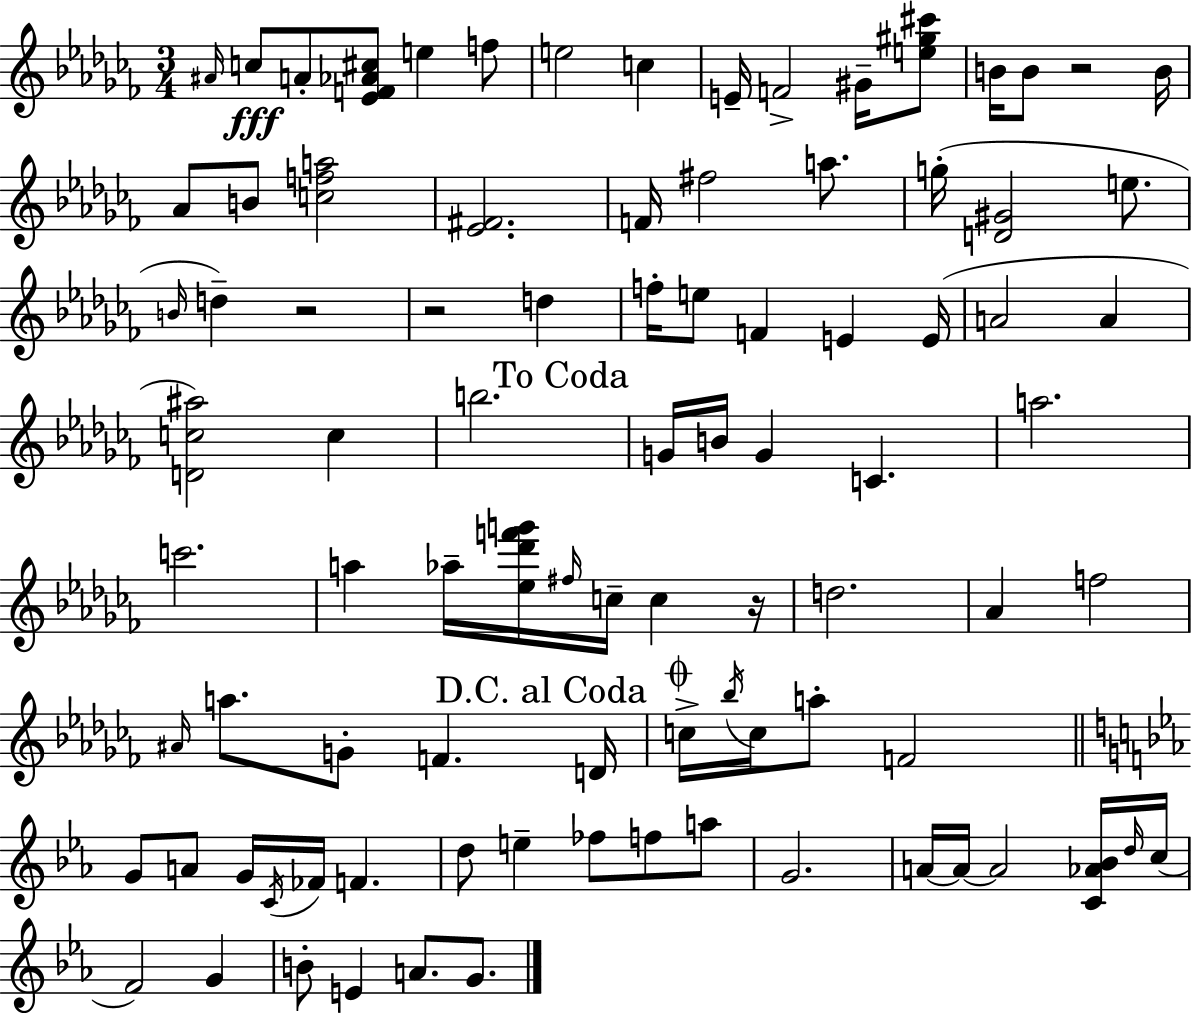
X:1
T:
M:3/4
L:1/8
K:Abm
{^A/2} !fff!=c .=A [E=F_A^c] =e2 =f | =e4 =c2 | !tenuto!=E/2 !accent!=F4 !tenuto!^G/2 [=e^g^c'] | =B/2 =B z4 =B/2 |
A =B [=c=f=a]4 | [E^F]6 | =F/2 ^f4 =a3/2 | (.=g/2 [=D^G]4 =e3/2 |
{=B/2} !tenuto!=d2) z4 | z4 =d2 | .=f/2 =e =F2 =E2 (=E/2 | =A4 =A2 |
[=D=c^a]4) =c2 | =b6 "^To Coda"| =G/2 =B/2 =G2 =C3 | =a6 |
=c'6 | =a2 !tenuto!_a/2 [ed'=f'=g']/2 {^f/2} !tenuto!=c/2 =c2 z/2 | =d6 | A2 =f4 |
{^A/2} =a3/2 .=G =F3 =D/2 "^D.C. al Coda"| !coda!!accent!=c/2 {/b/2} =c/2 .=a =F4 ||
K:Cm
G =A G/2 {/C/2} _F/2 =F3 | d !tenuto!=e2 _f =f =a | G6 | =A/2- =A/2- =A4 [C_AB]/2 {d/2} (c/2 |
F4) G2 | .=B =E2 =A3/2 G3/2 |]